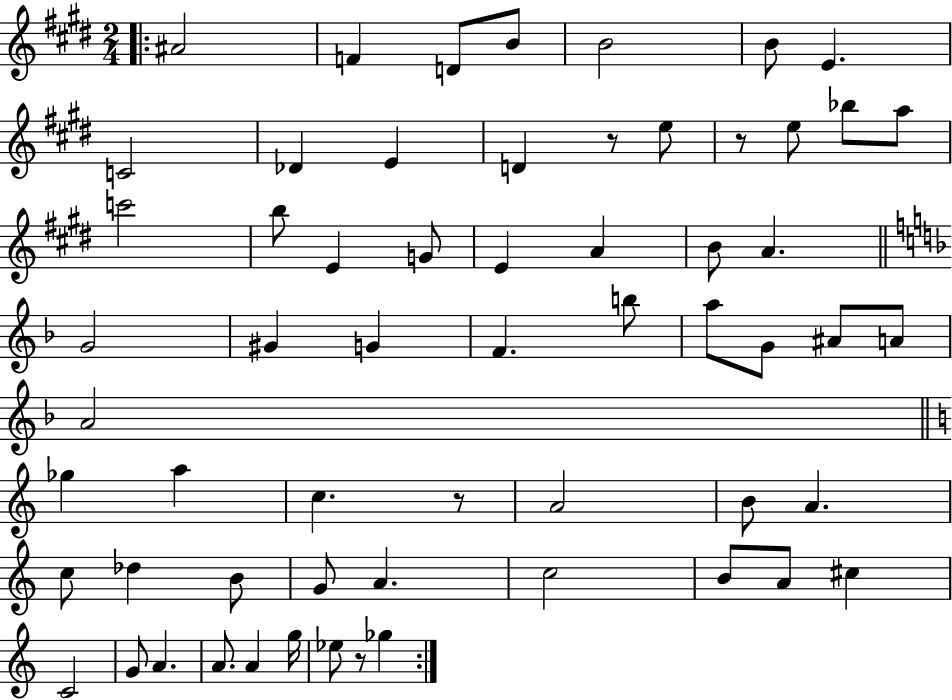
{
  \clef treble
  \numericTimeSignature
  \time 2/4
  \key e \major
  \repeat volta 2 { \bar ".|:" ais'2 | f'4 d'8 b'8 | b'2 | b'8 e'4. | \break c'2 | des'4 e'4 | d'4 r8 e''8 | r8 e''8 bes''8 a''8 | \break c'''2 | b''8 e'4 g'8 | e'4 a'4 | b'8 a'4. | \break \bar "||" \break \key f \major g'2 | gis'4 g'4 | f'4. b''8 | a''8 g'8 ais'8 a'8 | \break a'2 | \bar "||" \break \key c \major ges''4 a''4 | c''4. r8 | a'2 | b'8 a'4. | \break c''8 des''4 b'8 | g'8 a'4. | c''2 | b'8 a'8 cis''4 | \break c'2 | g'8 a'4. | a'8. a'4 g''16 | ees''8 r8 ges''4 | \break }
}